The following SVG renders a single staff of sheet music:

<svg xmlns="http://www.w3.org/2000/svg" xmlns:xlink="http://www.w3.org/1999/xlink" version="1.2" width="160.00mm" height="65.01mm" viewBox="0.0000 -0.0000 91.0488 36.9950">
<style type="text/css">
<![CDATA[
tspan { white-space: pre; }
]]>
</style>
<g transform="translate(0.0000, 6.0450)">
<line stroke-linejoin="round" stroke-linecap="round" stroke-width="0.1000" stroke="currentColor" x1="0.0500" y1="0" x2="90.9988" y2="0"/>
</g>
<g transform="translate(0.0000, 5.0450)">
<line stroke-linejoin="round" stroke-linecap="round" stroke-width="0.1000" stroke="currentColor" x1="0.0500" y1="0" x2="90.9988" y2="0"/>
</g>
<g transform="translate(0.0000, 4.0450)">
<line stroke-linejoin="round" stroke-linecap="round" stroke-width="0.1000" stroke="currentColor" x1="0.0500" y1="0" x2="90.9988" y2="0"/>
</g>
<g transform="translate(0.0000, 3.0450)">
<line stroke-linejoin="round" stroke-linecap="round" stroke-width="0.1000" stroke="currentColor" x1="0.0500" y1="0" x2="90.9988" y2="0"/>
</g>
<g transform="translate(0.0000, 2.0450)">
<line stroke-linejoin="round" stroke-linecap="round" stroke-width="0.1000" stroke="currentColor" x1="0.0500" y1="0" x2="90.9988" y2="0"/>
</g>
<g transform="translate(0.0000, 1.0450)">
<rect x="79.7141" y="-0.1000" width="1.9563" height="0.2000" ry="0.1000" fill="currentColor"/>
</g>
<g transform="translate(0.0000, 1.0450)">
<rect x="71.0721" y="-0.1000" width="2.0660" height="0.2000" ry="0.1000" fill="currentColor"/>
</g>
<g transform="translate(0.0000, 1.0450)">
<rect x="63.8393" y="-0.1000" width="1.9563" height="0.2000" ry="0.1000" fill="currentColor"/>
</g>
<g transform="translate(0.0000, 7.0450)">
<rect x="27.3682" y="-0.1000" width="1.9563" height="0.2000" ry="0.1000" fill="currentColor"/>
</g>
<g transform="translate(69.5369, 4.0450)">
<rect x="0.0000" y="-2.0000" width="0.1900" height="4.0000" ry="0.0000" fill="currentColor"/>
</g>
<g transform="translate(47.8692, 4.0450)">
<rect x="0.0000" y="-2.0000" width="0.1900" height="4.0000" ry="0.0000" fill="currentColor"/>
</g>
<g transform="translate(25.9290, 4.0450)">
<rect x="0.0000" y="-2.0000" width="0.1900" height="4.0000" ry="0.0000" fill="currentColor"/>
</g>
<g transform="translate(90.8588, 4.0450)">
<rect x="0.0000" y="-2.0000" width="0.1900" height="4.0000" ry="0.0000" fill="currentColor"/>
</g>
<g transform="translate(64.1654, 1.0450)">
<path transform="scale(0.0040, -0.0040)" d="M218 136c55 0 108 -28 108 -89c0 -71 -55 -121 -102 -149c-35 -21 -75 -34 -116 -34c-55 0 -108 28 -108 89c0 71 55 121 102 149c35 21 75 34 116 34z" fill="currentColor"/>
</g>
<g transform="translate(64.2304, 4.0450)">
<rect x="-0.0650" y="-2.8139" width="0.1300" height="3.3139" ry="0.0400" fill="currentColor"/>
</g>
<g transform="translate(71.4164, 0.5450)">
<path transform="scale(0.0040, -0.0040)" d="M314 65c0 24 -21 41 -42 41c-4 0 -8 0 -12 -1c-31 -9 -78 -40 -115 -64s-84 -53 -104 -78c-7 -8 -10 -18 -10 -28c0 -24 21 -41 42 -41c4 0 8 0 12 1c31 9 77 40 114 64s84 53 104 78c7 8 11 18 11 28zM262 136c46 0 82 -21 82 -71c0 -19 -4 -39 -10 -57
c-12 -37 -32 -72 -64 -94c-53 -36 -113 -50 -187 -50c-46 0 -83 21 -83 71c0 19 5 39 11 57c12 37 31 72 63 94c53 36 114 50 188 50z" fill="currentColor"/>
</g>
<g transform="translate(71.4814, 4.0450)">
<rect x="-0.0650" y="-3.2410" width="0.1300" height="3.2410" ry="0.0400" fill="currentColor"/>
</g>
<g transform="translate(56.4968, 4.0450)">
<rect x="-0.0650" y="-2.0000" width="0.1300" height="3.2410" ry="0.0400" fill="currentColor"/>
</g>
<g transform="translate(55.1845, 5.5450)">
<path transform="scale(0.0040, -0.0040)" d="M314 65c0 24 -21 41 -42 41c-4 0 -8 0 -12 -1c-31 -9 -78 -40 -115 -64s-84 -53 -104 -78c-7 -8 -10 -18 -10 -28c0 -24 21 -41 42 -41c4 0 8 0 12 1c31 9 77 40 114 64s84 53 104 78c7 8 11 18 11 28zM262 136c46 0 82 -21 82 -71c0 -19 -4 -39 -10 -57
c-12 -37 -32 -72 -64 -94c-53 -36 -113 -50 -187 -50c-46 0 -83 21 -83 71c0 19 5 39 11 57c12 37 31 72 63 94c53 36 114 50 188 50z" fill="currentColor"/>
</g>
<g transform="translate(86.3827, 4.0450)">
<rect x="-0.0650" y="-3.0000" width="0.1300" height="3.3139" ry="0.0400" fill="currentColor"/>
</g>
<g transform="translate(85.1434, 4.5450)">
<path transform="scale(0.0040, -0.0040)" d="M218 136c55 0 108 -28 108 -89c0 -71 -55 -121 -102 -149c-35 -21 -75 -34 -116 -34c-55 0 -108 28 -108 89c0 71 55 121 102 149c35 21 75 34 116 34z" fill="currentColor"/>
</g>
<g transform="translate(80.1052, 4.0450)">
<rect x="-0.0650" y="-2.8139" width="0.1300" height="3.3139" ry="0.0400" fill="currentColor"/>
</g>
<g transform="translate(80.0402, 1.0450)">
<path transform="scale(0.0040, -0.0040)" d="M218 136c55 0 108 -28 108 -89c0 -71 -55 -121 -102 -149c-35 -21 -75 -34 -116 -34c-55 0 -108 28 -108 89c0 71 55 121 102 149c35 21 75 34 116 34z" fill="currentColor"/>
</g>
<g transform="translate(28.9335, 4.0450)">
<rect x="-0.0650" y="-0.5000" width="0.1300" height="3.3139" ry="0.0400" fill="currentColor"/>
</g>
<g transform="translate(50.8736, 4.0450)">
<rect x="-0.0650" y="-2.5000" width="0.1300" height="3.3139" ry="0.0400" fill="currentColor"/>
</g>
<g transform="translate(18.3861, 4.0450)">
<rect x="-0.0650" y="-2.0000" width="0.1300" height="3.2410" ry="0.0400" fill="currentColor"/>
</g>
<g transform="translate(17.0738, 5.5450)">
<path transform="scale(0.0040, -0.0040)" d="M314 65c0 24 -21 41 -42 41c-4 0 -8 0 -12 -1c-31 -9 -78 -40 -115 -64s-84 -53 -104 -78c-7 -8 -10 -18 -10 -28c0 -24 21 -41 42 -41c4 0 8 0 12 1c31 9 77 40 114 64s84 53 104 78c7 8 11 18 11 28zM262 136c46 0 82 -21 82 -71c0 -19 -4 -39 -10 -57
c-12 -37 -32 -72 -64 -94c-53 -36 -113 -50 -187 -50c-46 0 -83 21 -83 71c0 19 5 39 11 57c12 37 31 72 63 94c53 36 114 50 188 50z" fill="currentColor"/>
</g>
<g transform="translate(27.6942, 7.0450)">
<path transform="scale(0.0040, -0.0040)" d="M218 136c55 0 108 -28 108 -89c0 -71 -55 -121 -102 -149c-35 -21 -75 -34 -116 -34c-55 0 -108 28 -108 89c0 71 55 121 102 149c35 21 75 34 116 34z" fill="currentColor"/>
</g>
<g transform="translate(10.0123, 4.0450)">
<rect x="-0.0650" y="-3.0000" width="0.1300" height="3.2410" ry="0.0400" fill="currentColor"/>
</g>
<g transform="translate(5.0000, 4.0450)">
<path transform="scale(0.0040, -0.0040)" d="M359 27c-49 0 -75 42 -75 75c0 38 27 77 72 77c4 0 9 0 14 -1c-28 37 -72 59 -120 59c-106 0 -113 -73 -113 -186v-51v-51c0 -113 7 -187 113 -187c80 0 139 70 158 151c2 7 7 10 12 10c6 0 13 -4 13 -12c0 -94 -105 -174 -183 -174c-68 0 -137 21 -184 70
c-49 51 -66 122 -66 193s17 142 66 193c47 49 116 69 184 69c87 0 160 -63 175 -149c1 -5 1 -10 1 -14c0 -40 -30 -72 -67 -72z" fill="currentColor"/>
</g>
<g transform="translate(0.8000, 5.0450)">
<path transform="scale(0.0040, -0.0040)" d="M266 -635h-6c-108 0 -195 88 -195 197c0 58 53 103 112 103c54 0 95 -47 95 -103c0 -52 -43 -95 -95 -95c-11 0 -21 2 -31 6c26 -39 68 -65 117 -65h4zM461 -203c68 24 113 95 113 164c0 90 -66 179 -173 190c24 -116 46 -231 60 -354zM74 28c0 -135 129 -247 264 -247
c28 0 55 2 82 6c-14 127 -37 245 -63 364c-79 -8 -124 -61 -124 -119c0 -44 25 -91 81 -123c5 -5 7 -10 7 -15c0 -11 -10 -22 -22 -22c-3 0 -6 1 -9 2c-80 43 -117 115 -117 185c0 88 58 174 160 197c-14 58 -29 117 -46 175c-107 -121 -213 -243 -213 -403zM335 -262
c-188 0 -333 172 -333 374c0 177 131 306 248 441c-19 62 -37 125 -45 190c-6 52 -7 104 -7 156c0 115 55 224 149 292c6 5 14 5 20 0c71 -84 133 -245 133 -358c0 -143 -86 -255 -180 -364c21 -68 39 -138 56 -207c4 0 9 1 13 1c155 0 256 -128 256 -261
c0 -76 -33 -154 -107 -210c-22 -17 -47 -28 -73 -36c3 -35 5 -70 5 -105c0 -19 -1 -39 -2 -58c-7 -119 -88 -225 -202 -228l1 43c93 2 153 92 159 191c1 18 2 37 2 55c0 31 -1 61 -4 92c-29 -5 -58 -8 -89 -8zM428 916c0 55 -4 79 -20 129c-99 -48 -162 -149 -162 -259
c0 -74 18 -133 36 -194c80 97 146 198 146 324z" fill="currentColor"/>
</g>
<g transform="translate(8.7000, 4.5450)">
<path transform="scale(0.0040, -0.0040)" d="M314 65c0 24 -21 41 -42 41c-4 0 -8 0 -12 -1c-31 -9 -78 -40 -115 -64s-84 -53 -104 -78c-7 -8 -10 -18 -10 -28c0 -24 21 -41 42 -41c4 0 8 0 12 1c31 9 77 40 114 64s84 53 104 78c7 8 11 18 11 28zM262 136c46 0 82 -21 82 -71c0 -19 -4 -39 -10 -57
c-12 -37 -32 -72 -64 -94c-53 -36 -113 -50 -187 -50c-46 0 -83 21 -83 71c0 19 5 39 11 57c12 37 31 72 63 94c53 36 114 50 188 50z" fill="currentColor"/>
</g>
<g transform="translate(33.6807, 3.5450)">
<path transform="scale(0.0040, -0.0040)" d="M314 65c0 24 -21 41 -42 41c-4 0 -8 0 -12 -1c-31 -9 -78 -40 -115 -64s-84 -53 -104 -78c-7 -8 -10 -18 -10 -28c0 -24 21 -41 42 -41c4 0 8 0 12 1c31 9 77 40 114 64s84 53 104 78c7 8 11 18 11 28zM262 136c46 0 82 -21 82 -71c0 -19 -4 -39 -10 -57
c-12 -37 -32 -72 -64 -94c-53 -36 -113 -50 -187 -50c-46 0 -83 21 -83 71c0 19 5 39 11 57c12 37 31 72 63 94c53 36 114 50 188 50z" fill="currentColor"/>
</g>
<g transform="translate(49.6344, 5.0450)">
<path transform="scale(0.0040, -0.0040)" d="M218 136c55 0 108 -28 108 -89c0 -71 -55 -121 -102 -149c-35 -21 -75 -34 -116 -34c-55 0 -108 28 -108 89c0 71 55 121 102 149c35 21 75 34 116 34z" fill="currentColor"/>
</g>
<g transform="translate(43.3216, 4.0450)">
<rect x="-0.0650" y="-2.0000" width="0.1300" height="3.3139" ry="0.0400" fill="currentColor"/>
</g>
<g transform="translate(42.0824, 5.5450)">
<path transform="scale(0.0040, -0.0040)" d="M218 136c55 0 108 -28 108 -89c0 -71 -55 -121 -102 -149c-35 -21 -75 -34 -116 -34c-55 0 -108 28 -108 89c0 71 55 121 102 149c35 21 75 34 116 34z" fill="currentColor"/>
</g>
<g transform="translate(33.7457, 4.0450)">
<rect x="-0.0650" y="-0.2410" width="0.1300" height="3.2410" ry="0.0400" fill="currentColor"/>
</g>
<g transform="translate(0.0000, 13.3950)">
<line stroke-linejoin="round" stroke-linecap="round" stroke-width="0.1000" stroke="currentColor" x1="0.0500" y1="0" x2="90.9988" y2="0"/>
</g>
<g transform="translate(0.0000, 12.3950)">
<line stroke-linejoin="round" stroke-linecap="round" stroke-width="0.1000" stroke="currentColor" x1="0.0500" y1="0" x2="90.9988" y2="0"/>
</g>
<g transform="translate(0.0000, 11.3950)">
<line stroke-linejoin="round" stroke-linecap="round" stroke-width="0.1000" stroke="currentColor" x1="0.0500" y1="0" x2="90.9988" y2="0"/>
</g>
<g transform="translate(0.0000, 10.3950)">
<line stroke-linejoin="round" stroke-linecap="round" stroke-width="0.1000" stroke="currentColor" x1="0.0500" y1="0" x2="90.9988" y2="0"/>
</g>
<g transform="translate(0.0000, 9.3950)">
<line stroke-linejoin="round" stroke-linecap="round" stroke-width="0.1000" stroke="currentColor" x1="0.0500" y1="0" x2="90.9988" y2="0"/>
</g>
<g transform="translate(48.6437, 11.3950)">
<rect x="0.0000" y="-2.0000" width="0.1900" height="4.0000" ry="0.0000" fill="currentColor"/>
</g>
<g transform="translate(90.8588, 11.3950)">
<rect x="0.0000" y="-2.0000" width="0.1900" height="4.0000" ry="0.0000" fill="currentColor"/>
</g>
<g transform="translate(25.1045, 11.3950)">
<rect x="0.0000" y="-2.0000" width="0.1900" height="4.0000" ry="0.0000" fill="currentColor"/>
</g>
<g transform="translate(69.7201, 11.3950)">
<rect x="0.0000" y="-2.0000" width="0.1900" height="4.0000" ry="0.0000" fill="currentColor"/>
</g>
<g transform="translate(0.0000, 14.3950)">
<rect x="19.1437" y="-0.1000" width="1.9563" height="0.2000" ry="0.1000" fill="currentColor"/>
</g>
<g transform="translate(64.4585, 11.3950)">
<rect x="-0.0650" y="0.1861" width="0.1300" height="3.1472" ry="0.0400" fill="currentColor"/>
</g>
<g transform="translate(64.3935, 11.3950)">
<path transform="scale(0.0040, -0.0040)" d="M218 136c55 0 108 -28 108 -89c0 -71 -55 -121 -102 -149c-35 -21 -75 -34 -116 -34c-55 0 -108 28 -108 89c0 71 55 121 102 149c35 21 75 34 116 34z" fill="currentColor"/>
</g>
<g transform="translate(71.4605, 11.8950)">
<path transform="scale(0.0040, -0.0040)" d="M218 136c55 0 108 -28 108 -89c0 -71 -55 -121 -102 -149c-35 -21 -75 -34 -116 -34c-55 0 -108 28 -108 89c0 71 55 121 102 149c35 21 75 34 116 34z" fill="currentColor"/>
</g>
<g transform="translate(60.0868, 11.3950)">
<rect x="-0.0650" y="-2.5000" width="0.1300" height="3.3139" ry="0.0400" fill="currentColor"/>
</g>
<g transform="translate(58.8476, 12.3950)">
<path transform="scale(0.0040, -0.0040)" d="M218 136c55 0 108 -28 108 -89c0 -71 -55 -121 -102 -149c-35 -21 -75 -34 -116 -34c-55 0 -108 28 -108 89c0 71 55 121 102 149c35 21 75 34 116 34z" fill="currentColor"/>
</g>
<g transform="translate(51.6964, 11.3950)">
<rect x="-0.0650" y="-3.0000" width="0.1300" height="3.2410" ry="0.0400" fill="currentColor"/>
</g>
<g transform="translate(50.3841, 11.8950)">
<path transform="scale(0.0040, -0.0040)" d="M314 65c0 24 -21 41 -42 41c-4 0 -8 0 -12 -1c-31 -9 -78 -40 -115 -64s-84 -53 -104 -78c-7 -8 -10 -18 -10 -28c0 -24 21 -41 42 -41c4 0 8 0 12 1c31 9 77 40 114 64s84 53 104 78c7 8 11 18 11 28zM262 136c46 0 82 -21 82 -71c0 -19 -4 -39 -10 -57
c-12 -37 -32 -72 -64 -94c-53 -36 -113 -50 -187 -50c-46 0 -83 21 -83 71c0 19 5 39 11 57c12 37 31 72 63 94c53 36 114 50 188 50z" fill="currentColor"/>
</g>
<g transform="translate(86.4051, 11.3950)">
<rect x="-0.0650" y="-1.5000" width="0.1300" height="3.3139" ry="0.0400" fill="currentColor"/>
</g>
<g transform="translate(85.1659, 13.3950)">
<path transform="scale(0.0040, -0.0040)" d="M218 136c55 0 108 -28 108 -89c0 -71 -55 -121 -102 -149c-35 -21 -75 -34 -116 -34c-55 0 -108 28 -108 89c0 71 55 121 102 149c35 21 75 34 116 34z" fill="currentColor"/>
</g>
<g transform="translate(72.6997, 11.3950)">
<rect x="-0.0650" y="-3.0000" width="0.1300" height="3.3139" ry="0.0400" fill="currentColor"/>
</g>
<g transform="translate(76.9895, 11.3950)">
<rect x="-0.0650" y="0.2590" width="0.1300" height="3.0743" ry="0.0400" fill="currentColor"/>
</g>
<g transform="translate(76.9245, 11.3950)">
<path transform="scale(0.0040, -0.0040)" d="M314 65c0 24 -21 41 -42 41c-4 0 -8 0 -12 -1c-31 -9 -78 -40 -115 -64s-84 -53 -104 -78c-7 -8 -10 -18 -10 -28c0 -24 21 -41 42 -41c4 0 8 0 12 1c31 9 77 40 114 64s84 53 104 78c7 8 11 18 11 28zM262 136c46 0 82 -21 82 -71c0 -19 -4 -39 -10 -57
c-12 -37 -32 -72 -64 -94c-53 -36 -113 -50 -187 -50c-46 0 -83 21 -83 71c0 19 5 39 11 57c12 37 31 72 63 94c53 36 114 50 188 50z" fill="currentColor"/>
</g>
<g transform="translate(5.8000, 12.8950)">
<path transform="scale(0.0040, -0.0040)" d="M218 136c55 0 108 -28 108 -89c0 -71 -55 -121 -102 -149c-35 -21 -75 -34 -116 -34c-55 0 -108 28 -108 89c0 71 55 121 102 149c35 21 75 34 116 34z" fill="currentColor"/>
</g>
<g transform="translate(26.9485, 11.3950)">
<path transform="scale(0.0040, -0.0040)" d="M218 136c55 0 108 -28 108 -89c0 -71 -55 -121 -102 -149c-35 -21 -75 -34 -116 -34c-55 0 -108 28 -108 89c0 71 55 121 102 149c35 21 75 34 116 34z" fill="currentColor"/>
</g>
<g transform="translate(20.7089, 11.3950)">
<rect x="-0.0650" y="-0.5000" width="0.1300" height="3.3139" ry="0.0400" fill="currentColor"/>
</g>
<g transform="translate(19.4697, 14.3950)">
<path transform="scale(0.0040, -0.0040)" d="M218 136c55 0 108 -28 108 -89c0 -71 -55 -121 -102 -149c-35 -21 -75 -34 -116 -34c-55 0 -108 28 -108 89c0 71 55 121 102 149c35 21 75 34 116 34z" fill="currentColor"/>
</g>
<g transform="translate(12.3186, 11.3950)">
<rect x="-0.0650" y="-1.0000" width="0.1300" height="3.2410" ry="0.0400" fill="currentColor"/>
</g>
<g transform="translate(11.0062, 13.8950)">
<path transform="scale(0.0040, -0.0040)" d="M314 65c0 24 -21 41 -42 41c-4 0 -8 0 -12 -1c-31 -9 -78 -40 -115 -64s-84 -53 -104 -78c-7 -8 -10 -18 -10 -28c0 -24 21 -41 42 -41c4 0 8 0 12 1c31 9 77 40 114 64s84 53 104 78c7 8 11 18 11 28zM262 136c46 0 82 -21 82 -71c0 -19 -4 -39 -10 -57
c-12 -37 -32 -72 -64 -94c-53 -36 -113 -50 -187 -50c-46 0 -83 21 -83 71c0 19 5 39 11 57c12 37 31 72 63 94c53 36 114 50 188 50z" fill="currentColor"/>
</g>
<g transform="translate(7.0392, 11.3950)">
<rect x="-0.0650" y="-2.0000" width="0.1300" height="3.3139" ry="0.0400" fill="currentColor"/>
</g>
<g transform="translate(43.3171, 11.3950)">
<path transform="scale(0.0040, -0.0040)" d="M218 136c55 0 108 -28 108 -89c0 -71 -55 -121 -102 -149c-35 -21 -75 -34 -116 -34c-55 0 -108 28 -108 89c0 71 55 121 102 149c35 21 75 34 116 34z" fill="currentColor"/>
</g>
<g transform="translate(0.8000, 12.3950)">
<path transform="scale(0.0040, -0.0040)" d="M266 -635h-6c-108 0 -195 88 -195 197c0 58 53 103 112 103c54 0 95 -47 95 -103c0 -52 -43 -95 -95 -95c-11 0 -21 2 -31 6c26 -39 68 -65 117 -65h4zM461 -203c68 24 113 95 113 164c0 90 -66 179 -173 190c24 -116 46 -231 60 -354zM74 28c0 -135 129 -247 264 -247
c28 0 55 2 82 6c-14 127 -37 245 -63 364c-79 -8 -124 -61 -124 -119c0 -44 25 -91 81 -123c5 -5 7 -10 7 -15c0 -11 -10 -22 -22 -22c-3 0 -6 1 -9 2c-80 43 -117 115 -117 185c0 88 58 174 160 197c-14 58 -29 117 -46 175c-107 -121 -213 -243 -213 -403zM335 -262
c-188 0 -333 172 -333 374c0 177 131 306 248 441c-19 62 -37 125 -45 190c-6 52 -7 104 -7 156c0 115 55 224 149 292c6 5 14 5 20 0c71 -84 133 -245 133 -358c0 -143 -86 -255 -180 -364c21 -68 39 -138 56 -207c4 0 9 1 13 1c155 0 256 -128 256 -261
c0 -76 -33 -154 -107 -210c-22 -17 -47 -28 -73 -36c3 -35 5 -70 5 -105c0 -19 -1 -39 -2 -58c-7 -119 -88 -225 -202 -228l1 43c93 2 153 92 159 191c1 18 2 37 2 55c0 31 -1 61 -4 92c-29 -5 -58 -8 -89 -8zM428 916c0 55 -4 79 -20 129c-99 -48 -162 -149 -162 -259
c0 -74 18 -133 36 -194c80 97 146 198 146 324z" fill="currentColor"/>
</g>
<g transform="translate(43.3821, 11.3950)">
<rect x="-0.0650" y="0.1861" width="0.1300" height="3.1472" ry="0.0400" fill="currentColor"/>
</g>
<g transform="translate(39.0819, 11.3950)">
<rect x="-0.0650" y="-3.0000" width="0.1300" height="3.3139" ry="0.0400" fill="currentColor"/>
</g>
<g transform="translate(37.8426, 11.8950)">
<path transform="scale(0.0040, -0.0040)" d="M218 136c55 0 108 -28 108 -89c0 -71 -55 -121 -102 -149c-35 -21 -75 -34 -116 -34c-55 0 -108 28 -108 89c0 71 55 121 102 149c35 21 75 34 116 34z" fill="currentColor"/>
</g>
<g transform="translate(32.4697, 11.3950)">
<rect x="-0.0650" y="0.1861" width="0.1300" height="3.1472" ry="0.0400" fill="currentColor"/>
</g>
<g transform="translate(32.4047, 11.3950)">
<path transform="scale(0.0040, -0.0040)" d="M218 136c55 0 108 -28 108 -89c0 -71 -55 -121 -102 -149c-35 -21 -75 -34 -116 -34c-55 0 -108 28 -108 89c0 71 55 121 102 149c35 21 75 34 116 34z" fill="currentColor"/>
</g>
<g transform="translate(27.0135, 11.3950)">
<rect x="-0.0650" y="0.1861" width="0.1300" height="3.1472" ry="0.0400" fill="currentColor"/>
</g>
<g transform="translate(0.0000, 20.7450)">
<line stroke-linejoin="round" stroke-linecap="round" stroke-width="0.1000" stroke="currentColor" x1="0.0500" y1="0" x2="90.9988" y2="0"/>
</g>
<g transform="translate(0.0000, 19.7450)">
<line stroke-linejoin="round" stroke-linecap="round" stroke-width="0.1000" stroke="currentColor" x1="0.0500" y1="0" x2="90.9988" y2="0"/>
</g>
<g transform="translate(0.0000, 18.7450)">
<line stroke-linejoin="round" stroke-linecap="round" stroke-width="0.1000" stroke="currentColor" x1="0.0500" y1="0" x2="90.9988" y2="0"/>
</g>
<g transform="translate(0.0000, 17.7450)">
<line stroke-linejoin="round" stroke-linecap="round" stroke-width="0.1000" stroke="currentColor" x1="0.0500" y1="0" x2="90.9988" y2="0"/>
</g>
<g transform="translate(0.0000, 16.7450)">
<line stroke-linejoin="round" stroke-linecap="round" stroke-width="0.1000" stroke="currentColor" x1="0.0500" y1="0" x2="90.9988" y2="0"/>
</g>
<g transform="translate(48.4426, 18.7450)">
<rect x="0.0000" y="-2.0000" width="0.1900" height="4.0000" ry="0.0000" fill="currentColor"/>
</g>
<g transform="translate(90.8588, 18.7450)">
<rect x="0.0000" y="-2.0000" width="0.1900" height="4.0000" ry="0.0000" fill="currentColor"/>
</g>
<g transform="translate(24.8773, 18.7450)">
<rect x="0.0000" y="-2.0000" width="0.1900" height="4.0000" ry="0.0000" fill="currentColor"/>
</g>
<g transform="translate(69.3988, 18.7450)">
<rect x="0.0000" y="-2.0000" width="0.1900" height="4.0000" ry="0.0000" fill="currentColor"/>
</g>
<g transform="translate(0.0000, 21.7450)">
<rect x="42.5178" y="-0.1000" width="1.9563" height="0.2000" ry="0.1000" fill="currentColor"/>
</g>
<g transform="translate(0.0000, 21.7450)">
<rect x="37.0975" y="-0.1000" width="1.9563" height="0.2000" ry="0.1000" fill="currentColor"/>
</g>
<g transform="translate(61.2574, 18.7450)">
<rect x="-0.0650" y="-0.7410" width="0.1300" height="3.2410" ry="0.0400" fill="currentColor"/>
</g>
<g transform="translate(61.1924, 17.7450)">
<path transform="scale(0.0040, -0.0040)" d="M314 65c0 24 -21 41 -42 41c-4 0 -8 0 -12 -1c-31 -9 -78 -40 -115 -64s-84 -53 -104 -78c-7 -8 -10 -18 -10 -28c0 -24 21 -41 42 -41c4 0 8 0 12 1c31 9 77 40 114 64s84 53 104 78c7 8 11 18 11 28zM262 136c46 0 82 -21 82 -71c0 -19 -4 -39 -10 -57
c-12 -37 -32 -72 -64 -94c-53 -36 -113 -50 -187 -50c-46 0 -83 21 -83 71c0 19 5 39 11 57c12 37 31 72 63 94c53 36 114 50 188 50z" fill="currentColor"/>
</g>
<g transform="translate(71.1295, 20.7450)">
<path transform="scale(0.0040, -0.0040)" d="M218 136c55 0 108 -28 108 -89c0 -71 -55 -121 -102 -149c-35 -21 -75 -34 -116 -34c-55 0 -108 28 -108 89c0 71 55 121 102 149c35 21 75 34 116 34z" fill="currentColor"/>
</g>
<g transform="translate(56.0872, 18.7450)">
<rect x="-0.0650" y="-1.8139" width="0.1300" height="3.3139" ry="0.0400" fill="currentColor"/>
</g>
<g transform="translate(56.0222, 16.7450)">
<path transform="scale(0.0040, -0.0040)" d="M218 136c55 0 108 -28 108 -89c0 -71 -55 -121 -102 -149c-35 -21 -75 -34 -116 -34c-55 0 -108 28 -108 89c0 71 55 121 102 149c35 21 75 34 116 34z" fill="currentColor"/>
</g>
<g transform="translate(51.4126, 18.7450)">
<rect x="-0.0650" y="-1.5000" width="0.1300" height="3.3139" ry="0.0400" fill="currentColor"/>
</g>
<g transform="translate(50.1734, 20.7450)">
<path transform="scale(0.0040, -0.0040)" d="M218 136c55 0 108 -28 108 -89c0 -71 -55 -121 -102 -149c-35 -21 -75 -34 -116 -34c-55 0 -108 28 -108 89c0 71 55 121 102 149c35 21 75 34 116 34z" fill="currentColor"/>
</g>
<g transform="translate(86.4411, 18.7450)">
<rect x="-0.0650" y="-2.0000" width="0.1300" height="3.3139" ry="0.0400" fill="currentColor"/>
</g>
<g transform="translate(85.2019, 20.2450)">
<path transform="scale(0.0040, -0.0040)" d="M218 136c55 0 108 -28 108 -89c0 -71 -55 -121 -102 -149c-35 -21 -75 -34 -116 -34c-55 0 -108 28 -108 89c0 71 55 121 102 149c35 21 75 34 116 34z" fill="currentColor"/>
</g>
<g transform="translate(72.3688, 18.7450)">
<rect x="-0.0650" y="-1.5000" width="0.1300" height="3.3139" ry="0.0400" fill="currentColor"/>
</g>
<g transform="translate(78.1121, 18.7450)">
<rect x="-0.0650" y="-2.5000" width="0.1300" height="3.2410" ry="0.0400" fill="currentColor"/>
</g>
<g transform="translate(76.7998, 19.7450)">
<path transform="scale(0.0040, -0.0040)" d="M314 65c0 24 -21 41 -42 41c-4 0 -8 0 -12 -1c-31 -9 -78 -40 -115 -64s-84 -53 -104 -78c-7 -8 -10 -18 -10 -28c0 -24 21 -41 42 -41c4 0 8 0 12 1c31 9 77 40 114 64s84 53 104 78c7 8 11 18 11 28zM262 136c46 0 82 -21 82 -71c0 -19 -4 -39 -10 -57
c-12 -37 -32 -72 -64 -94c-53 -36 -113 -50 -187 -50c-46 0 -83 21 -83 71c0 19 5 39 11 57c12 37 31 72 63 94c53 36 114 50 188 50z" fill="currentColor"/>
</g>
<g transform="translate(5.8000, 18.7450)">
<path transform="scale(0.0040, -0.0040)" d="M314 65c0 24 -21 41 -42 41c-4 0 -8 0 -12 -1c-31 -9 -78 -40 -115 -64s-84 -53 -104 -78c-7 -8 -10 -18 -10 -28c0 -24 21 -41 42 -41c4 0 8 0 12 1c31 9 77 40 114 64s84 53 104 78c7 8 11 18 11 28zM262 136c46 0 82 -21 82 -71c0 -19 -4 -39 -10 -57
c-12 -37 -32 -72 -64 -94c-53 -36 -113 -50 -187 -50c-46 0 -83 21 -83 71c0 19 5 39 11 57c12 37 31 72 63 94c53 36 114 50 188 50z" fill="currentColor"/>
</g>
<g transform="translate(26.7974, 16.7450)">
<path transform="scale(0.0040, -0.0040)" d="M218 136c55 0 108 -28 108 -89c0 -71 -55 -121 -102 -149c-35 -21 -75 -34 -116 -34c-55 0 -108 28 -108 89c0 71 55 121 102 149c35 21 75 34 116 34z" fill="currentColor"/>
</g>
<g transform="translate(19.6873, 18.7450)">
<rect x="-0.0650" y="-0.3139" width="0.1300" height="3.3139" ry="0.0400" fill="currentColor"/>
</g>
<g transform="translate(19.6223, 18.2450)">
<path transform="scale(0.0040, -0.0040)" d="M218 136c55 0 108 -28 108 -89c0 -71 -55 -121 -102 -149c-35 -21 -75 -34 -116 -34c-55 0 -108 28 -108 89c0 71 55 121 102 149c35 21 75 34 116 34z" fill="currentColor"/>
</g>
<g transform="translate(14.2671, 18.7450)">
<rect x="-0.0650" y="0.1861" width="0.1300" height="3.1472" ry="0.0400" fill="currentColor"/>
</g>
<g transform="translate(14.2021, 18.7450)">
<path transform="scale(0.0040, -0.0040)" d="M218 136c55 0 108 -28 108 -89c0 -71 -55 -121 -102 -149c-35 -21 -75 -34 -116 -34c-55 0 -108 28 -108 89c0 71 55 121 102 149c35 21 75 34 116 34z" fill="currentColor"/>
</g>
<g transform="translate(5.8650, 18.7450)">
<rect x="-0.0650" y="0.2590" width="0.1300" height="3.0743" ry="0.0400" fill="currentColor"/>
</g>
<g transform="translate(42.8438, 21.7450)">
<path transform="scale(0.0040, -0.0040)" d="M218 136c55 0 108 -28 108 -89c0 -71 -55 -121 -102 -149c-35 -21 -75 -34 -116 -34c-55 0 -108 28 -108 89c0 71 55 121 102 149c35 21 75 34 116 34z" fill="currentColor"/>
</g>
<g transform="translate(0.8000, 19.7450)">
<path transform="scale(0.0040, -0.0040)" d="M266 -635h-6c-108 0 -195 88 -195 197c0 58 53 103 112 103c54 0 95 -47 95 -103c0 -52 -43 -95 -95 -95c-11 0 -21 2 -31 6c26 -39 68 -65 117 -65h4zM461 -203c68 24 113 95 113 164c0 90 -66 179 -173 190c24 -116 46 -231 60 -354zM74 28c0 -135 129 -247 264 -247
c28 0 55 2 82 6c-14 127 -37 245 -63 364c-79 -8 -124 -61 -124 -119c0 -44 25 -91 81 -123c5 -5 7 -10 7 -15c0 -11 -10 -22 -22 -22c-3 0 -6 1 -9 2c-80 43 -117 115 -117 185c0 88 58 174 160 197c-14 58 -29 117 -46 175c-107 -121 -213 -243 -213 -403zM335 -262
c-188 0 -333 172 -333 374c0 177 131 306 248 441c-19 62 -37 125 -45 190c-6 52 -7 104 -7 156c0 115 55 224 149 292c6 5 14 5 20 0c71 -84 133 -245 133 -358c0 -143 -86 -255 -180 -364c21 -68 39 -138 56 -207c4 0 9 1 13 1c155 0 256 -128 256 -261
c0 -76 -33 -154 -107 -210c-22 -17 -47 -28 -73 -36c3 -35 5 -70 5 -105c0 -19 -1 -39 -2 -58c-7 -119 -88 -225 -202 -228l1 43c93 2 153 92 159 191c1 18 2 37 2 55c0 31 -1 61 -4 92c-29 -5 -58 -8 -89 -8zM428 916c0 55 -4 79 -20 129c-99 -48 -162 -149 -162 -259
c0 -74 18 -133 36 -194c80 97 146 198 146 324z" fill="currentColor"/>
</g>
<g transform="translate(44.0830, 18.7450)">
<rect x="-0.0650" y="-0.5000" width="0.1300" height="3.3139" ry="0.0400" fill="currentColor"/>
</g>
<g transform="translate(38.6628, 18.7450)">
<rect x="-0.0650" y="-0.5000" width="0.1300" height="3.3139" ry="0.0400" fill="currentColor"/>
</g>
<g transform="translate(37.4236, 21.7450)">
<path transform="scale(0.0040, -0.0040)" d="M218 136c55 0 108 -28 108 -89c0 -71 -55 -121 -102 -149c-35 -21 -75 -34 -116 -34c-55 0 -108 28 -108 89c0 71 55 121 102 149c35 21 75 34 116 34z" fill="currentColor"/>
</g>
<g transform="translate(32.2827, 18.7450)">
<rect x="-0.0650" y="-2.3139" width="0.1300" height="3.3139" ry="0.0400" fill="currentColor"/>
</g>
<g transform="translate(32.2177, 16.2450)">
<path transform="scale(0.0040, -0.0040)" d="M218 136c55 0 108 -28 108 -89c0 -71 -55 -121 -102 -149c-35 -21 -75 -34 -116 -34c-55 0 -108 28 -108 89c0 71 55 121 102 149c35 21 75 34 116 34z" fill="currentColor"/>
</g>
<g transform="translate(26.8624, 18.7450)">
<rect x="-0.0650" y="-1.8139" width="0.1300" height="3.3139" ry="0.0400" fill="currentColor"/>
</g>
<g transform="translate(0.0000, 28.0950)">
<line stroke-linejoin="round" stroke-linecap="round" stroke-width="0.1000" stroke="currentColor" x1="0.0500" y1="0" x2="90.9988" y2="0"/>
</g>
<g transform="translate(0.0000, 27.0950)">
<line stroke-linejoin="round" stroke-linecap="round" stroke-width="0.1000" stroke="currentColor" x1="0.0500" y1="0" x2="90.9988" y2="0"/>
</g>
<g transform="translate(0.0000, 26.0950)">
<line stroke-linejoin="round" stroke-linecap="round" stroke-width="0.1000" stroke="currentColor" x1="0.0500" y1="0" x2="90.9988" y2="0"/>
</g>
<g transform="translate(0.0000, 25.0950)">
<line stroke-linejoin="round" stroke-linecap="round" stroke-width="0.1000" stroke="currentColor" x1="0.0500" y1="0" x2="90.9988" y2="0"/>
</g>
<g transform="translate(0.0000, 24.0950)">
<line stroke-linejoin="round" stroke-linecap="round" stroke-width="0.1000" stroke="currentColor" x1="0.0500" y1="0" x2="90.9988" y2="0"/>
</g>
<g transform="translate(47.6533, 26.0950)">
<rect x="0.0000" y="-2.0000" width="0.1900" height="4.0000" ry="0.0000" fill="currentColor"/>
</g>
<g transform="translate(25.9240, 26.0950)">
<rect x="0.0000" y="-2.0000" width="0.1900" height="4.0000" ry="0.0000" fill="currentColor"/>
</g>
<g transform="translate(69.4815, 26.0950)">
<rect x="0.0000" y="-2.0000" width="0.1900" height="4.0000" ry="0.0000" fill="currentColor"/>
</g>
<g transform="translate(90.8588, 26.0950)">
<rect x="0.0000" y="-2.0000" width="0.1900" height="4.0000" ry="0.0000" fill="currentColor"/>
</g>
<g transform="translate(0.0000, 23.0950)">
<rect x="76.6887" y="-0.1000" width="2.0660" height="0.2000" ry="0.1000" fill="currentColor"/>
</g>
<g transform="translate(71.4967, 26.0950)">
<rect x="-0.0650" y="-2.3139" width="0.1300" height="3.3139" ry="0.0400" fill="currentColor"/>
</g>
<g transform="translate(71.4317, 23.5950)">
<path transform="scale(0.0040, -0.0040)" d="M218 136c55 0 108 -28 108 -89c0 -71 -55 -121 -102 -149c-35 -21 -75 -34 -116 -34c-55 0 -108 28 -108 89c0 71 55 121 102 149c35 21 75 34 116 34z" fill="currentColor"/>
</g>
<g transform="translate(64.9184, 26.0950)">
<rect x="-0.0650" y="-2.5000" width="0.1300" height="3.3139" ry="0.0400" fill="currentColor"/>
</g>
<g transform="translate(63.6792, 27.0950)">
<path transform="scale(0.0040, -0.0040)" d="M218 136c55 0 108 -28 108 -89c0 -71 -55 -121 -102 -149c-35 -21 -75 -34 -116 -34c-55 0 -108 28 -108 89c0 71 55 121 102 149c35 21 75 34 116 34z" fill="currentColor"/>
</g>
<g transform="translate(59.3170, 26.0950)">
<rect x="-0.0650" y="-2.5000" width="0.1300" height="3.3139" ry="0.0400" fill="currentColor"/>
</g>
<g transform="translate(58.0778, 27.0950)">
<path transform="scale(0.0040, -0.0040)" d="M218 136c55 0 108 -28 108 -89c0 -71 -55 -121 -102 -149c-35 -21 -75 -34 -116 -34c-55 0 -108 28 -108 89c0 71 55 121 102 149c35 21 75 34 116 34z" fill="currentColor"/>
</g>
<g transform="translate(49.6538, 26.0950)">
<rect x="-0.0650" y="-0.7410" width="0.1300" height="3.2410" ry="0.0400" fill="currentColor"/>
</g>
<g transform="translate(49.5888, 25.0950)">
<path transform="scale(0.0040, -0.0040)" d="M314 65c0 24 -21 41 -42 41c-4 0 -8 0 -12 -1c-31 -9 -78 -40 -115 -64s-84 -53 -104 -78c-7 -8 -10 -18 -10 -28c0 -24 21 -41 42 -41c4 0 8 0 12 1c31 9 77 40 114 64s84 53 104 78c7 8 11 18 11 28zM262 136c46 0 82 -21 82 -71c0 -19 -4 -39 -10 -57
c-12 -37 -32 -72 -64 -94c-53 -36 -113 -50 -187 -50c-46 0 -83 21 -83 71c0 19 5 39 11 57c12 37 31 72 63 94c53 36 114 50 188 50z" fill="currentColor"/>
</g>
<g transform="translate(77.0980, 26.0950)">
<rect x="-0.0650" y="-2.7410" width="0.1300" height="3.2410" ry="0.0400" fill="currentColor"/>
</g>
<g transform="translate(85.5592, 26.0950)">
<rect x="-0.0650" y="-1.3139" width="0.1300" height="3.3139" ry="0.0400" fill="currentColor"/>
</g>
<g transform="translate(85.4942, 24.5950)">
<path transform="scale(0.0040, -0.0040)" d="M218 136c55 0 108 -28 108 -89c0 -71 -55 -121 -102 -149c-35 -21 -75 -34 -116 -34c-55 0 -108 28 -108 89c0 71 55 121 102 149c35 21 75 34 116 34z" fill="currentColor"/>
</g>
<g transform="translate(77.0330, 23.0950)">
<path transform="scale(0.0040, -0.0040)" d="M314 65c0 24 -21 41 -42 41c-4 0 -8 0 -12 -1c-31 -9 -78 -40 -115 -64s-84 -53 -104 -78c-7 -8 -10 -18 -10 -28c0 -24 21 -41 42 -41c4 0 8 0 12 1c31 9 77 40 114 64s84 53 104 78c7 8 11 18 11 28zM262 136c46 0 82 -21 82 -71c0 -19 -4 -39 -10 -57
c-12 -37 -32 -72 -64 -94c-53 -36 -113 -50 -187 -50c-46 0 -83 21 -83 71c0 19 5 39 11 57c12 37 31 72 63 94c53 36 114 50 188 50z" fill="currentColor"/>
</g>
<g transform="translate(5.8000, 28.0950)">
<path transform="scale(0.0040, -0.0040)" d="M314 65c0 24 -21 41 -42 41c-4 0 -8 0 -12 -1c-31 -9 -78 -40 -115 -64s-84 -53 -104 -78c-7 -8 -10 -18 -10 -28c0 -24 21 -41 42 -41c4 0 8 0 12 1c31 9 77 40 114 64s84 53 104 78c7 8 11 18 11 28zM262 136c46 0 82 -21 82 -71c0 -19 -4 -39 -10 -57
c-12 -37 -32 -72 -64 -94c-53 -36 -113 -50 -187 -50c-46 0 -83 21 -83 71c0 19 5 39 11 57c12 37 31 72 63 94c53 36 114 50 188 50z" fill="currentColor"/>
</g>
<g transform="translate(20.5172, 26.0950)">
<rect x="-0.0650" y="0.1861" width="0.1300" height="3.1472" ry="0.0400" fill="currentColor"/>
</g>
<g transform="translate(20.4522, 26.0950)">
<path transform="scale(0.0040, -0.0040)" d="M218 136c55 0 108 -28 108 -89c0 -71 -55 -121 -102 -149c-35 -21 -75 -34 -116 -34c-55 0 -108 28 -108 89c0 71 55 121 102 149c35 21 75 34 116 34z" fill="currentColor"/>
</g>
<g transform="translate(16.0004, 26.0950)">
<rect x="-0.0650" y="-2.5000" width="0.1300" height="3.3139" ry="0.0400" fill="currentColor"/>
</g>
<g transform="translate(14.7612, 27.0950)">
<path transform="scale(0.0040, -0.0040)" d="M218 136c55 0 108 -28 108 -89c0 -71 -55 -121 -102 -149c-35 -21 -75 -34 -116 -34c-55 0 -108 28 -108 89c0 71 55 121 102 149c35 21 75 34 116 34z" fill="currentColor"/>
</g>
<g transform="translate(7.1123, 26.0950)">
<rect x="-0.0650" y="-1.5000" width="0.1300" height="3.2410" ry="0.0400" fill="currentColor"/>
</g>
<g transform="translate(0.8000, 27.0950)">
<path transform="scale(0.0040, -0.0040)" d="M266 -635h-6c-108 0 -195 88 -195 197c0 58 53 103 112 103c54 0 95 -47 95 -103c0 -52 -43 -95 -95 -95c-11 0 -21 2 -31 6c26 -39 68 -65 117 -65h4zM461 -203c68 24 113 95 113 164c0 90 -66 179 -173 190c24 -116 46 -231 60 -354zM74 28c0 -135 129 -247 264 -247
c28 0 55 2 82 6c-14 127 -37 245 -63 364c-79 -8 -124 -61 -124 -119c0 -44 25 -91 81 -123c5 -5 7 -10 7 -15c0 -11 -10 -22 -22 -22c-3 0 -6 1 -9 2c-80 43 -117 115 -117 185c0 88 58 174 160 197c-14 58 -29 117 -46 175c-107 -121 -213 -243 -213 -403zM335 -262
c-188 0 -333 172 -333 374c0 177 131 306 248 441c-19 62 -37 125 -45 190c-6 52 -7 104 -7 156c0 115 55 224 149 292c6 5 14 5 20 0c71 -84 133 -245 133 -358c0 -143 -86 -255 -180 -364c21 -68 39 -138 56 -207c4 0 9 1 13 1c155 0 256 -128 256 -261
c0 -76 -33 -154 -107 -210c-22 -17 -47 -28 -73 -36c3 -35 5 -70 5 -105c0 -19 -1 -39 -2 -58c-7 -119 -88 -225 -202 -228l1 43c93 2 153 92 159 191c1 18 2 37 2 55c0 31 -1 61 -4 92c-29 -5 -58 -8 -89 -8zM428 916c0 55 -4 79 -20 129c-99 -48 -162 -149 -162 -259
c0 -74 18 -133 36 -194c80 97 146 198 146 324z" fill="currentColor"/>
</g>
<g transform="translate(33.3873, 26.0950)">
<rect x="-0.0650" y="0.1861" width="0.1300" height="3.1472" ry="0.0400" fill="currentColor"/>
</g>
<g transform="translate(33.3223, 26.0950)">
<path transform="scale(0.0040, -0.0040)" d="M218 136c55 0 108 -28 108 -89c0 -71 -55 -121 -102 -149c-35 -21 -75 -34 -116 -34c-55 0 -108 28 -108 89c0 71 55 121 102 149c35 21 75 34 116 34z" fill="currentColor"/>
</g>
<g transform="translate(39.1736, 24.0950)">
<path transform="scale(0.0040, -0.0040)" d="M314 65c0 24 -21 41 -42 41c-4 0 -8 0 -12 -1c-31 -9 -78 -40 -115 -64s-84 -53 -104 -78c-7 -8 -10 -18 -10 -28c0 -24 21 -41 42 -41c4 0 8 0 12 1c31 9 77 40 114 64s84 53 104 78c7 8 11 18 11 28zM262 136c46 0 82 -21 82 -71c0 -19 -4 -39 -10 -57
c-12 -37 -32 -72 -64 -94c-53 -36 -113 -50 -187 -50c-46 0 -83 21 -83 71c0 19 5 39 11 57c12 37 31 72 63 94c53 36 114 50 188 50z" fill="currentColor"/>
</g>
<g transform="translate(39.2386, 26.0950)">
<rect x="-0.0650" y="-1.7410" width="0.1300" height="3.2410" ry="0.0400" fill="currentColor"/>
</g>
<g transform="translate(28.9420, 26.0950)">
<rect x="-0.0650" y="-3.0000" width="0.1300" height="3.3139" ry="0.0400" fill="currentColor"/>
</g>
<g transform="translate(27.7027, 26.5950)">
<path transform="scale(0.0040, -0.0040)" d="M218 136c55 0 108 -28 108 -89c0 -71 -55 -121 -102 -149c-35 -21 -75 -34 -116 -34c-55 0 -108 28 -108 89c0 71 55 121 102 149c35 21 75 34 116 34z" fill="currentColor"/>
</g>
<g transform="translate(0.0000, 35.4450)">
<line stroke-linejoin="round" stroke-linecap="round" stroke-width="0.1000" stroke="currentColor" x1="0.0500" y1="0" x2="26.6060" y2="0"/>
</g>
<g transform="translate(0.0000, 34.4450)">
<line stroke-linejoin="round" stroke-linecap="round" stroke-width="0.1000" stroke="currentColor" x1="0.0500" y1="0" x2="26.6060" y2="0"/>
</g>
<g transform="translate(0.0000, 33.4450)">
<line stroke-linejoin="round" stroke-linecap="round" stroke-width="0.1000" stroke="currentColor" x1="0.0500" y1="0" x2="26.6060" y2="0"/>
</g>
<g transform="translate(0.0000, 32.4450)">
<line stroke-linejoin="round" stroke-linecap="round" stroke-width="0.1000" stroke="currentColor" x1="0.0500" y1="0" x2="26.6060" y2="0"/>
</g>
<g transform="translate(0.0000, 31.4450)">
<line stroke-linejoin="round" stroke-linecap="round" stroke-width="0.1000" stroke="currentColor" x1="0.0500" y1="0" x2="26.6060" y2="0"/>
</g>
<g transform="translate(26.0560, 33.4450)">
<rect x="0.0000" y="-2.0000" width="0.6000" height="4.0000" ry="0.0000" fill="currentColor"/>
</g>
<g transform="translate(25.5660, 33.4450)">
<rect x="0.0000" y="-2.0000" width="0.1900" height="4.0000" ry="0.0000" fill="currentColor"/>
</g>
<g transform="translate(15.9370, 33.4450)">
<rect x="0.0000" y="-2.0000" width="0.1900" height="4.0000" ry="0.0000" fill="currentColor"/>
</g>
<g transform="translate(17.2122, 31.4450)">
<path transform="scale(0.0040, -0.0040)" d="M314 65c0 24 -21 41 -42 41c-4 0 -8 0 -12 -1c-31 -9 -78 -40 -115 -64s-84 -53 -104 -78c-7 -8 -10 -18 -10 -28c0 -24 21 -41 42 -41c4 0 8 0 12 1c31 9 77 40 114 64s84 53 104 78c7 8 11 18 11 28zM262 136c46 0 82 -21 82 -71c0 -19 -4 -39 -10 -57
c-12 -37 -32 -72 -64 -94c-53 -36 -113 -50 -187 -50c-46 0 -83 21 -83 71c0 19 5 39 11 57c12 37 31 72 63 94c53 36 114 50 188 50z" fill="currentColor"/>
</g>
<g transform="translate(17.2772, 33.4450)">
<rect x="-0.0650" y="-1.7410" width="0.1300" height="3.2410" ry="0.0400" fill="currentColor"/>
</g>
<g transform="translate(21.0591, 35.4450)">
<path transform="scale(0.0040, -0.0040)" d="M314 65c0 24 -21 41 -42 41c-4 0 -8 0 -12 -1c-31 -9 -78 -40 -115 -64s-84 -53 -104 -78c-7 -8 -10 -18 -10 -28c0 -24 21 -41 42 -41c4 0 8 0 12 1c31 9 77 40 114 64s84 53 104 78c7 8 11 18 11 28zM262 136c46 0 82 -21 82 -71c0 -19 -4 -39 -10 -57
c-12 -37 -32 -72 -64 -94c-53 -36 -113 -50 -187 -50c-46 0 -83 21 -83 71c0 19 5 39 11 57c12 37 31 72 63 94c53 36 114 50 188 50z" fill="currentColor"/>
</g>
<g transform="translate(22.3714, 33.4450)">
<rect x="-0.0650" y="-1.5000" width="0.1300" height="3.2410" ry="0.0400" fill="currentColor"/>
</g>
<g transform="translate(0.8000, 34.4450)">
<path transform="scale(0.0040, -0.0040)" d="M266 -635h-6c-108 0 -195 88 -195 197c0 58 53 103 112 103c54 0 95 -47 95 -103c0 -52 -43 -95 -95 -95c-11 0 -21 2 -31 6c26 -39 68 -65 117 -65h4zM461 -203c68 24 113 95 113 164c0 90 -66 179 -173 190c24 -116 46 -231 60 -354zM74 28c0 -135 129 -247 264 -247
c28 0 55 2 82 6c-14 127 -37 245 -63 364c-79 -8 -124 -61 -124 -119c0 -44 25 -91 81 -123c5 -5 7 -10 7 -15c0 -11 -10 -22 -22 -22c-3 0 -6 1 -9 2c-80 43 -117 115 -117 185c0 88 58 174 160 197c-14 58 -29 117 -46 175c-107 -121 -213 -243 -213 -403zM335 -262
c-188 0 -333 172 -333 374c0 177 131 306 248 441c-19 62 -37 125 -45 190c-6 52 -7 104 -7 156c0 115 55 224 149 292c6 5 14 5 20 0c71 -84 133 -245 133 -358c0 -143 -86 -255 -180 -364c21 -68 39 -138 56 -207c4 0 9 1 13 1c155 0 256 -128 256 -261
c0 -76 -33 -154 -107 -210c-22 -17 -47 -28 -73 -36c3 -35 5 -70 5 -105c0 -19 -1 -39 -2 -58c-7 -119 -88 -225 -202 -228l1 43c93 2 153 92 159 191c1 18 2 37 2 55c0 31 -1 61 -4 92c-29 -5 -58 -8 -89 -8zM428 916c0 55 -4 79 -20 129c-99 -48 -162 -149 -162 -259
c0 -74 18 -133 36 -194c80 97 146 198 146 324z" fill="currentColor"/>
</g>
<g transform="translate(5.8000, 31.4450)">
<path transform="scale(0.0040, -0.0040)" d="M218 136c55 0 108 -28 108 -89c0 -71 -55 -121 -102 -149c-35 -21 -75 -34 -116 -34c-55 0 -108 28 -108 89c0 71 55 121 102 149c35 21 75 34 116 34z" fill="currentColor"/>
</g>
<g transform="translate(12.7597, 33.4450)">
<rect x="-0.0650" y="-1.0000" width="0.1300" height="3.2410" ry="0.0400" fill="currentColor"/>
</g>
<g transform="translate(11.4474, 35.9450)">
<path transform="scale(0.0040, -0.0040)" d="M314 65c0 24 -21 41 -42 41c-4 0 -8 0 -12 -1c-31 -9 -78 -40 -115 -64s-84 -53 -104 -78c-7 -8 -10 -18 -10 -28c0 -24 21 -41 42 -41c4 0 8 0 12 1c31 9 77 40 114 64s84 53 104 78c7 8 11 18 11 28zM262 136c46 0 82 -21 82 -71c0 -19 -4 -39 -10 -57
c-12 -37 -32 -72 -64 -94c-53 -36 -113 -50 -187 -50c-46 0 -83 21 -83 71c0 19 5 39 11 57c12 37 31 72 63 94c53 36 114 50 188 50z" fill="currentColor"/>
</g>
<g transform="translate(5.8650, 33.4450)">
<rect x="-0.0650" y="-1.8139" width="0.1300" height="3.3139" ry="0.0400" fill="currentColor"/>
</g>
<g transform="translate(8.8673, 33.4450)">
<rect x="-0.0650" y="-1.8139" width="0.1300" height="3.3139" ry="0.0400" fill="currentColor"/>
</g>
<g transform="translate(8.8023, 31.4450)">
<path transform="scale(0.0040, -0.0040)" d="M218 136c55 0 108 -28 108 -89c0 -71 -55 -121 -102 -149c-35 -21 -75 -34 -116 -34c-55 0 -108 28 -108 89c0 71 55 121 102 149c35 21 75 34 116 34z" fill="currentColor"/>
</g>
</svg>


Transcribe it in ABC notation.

X:1
T:
M:C
L:1/8
K:C
A4 F4 | C2 c4 F2 | G2 F4 a2 | b4 a2 A2 |
F2 D4 C2 | B2 B2 A2 B2 | A4 G2 B2 | A2 B4 E2 |
B4 B2 c2 | f2 g2 C2 C2 | E2 f2 d4 | E2 G4 F2 |
E4 G2 B2 | A2 B2 f4 | d4 G2 G2 | g2 a4 e2 |
f2 f2 D4 | f4 E4 |]